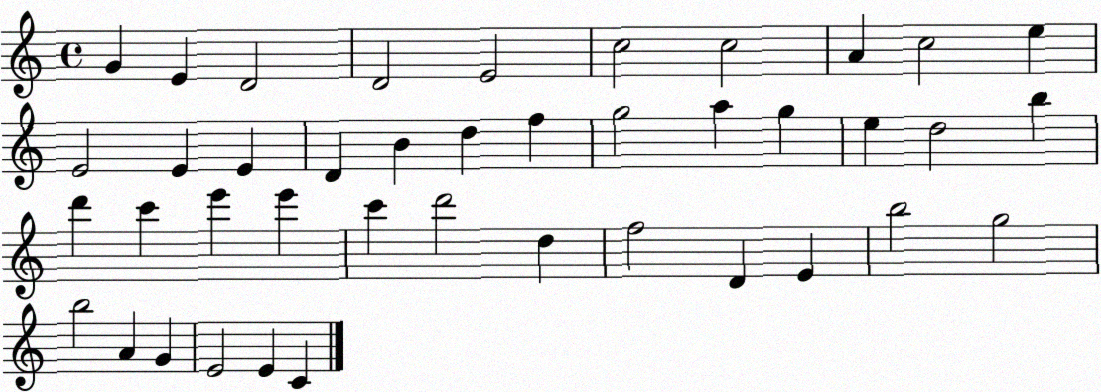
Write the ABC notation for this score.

X:1
T:
M:C
L:1/8
K:C
G2 E2 D4 | D4 E4 | c4 c4 | A2 c4 e2 |
E4 E2 E2 | D2 B2 d2 f2 | g4 a2 g2 | e2 d4 b2 |
d'2 c'2 e'2 e'2 | c'2 d'4 d2 | f4 D2 E2 | b4 g4 |
b4 A2 G2 | E4 E2 C2 |]